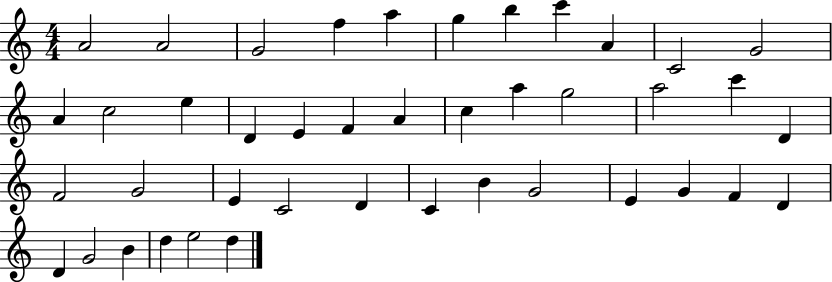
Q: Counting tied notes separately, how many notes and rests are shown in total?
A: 42